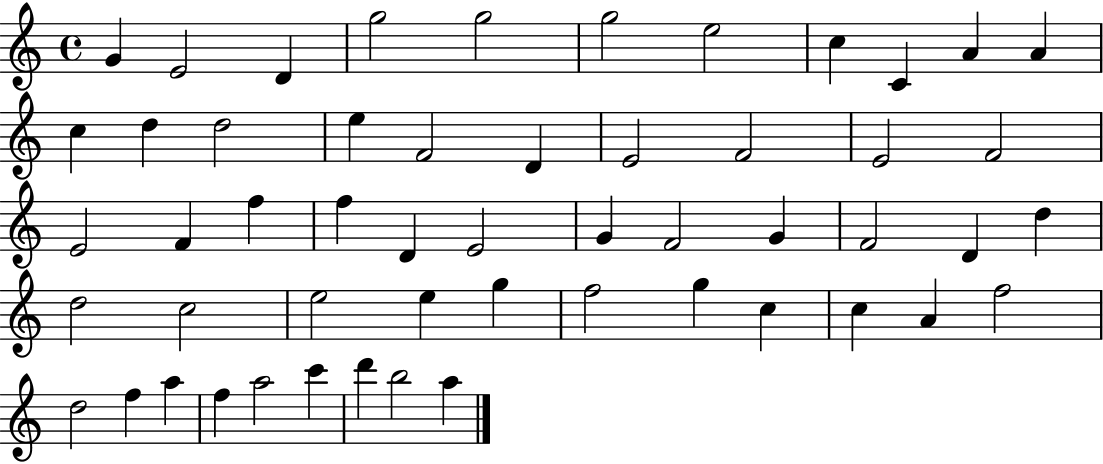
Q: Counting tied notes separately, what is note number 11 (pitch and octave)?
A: A4